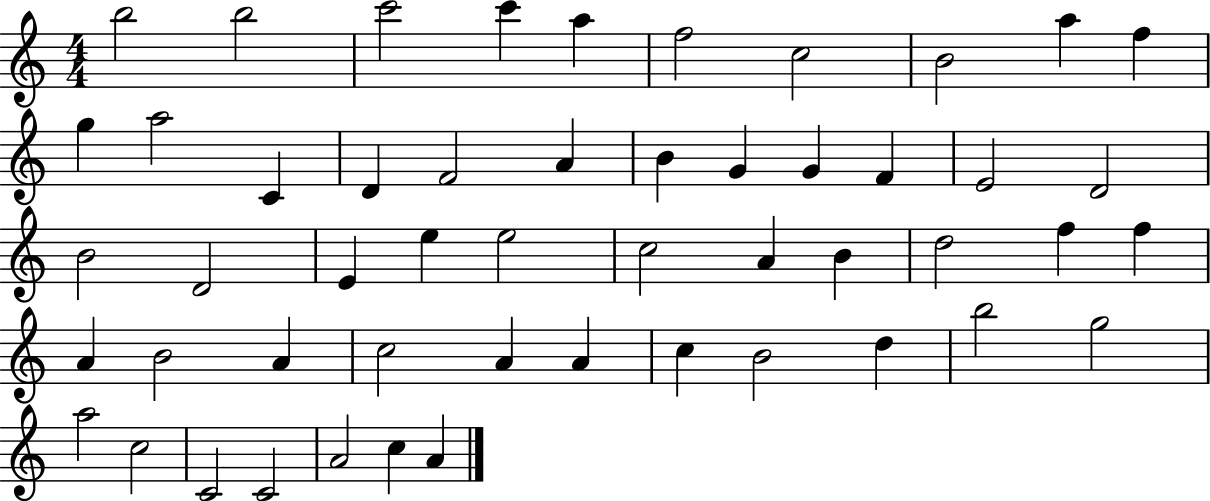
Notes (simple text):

B5/h B5/h C6/h C6/q A5/q F5/h C5/h B4/h A5/q F5/q G5/q A5/h C4/q D4/q F4/h A4/q B4/q G4/q G4/q F4/q E4/h D4/h B4/h D4/h E4/q E5/q E5/h C5/h A4/q B4/q D5/h F5/q F5/q A4/q B4/h A4/q C5/h A4/q A4/q C5/q B4/h D5/q B5/h G5/h A5/h C5/h C4/h C4/h A4/h C5/q A4/q